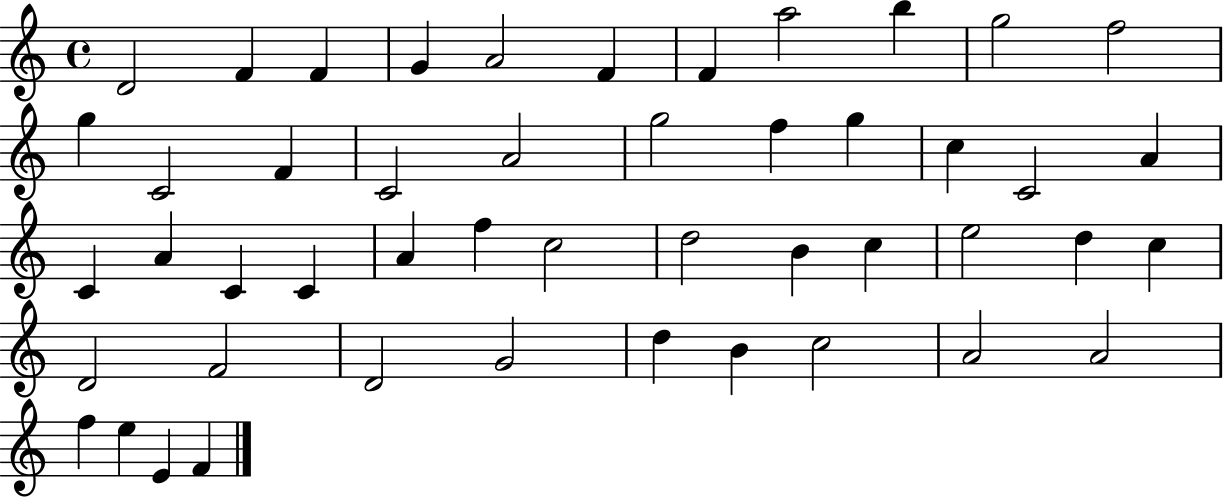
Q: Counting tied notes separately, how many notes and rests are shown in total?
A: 48